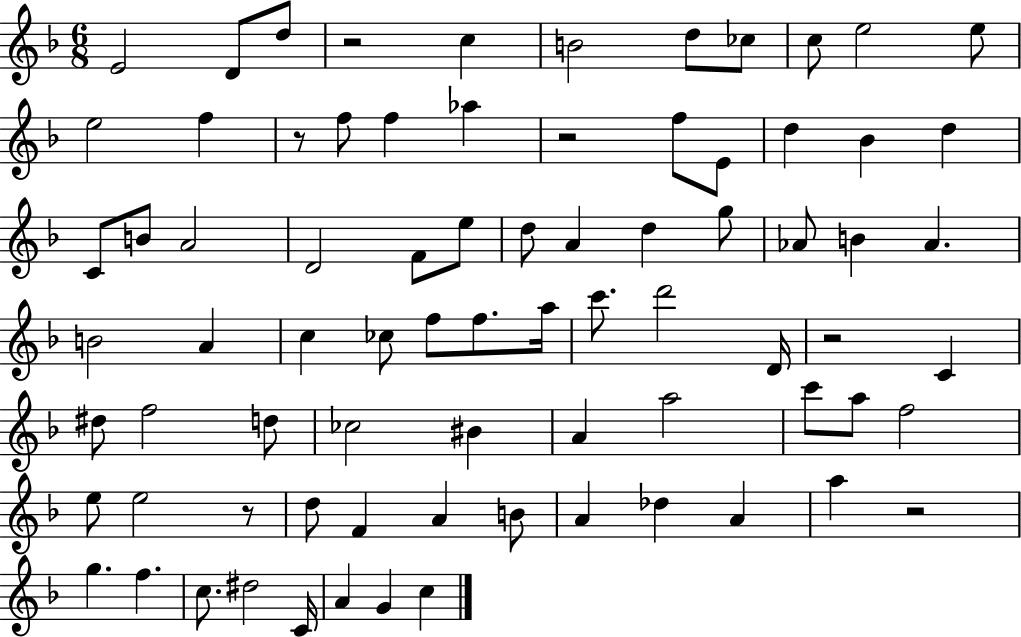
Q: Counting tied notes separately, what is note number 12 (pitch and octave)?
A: F5